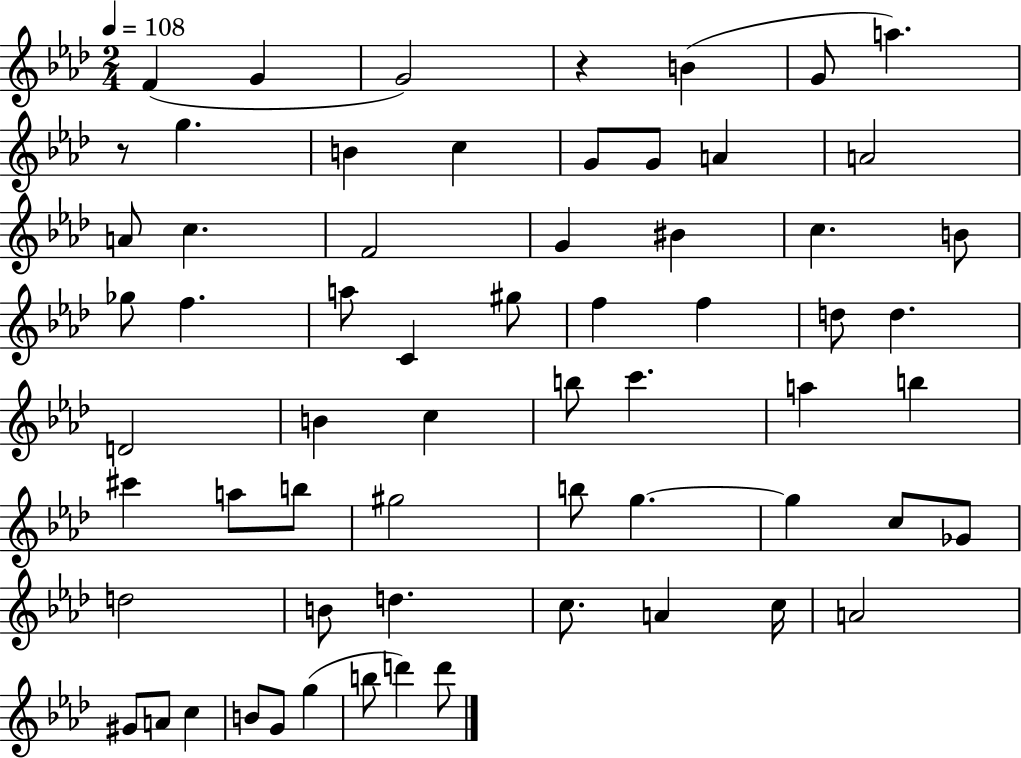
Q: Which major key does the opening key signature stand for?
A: Ab major